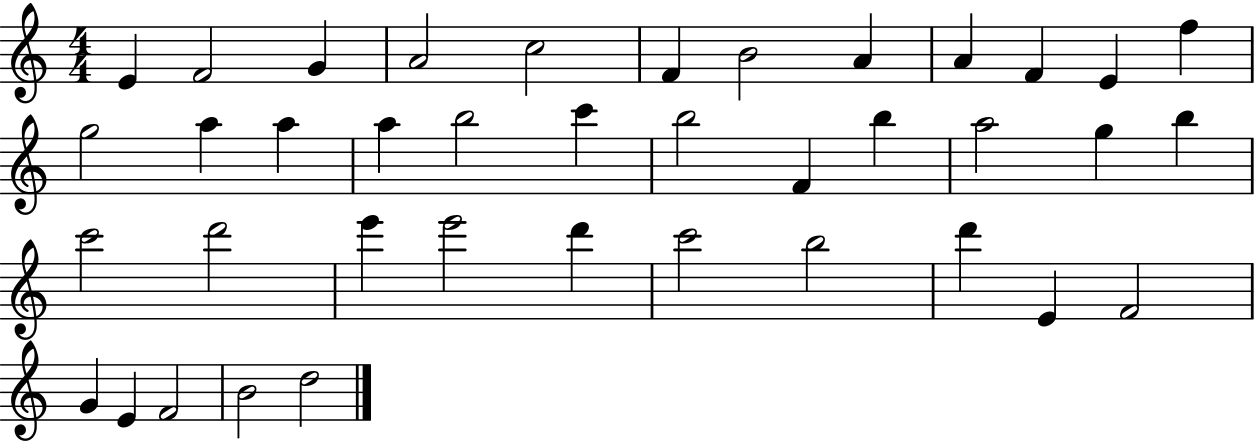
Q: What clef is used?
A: treble